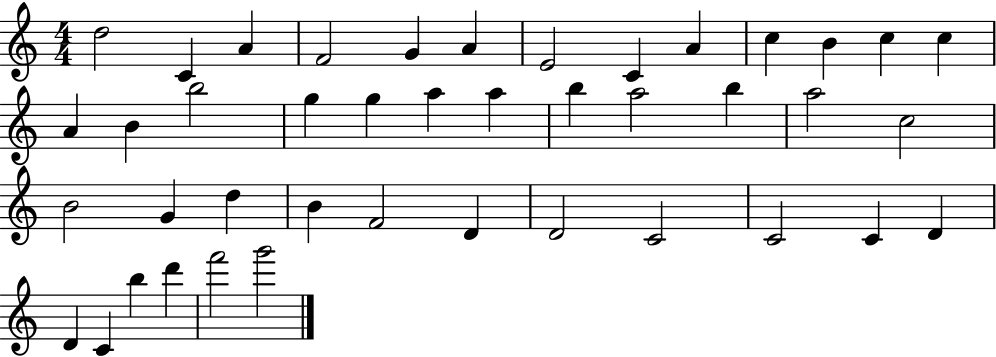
{
  \clef treble
  \numericTimeSignature
  \time 4/4
  \key c \major
  d''2 c'4 a'4 | f'2 g'4 a'4 | e'2 c'4 a'4 | c''4 b'4 c''4 c''4 | \break a'4 b'4 b''2 | g''4 g''4 a''4 a''4 | b''4 a''2 b''4 | a''2 c''2 | \break b'2 g'4 d''4 | b'4 f'2 d'4 | d'2 c'2 | c'2 c'4 d'4 | \break d'4 c'4 b''4 d'''4 | f'''2 g'''2 | \bar "|."
}